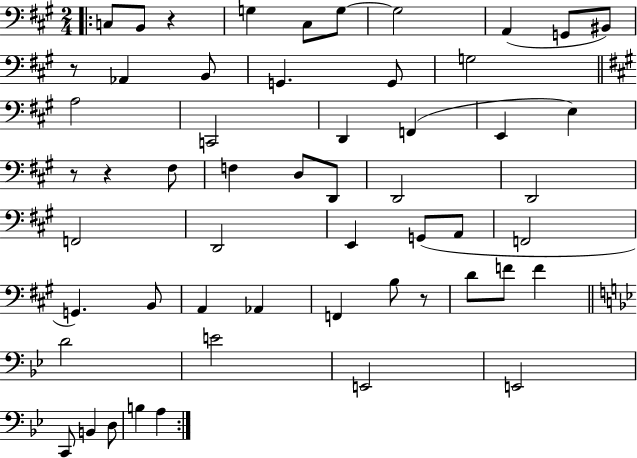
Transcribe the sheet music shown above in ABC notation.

X:1
T:
M:2/4
L:1/8
K:A clef=bass
|: =C, B,, z2 | =G,2 C, =G,- | =G,4 | (A,,2 =G,, ^B,,) |
z _A,,2 B,, | =G,,3 =G,, | =G,4 ||
K:A clef=bass
A,4 | =C,,4 | D,,2 (=F,,2 | E,,2 E,2) |
z z2 F, | =F,2 D, D,, | D,,4 | D,,4 |
=F,,4 | D,,4 | E,,2 (=G,, A,, | =F,,4 |
=G,,3) B,, | A,,2 _A,,2 | =F,,2 B, z | D =F =F2 ||
K:Bb clef=bass
D4 | =E4 | =E,,4 | =E,,4 |
C,, =B,,2 D, | =B,2 A,2 :|